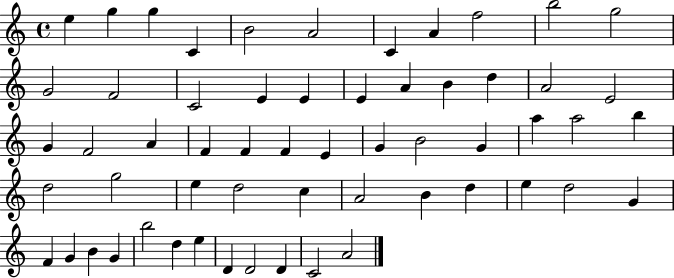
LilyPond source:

{
  \clef treble
  \time 4/4
  \defaultTimeSignature
  \key c \major
  e''4 g''4 g''4 c'4 | b'2 a'2 | c'4 a'4 f''2 | b''2 g''2 | \break g'2 f'2 | c'2 e'4 e'4 | e'4 a'4 b'4 d''4 | a'2 e'2 | \break g'4 f'2 a'4 | f'4 f'4 f'4 e'4 | g'4 b'2 g'4 | a''4 a''2 b''4 | \break d''2 g''2 | e''4 d''2 c''4 | a'2 b'4 d''4 | e''4 d''2 g'4 | \break f'4 g'4 b'4 g'4 | b''2 d''4 e''4 | d'4 d'2 d'4 | c'2 a'2 | \break \bar "|."
}